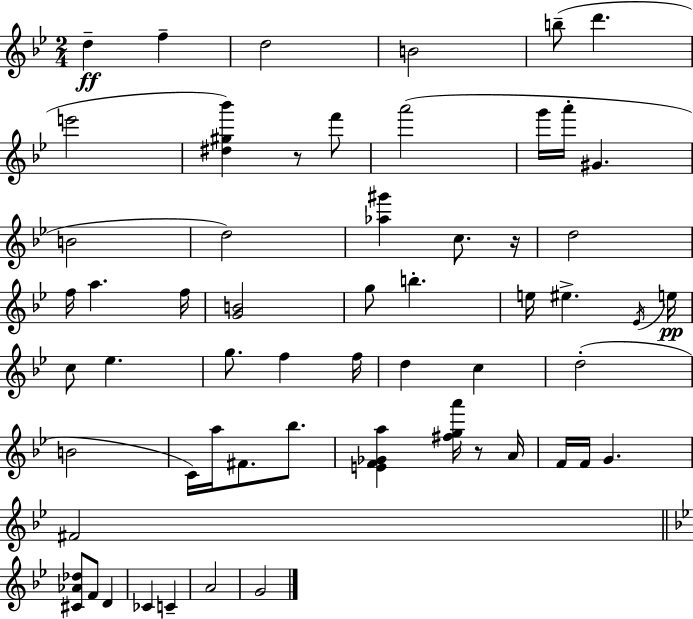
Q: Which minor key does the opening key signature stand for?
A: G minor